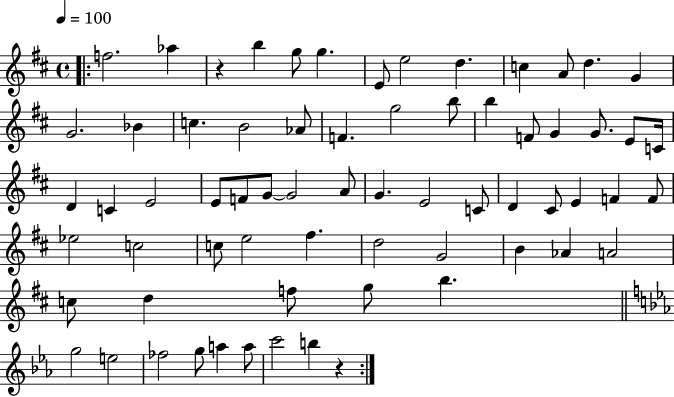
{
  \clef treble
  \time 4/4
  \defaultTimeSignature
  \key d \major
  \tempo 4 = 100
  \repeat volta 2 { \bar ".|:" f''2. aes''4 | r4 b''4 g''8 g''4. | e'8 e''2 d''4. | c''4 a'8 d''4. g'4 | \break g'2. bes'4 | c''4. b'2 aes'8 | f'4. g''2 b''8 | b''4 f'8 g'4 g'8. e'8 c'16 | \break d'4 c'4 e'2 | e'8 f'8 g'8~ g'2 a'8 | g'4. e'2 c'8 | d'4 cis'8 e'4 f'4 f'8 | \break ees''2 c''2 | c''8 e''2 fis''4. | d''2 g'2 | b'4 aes'4 a'2 | \break c''8 d''4 f''8 g''8 b''4. | \bar "||" \break \key c \minor g''2 e''2 | fes''2 g''8 a''4 a''8 | c'''2 b''4 r4 | }
}